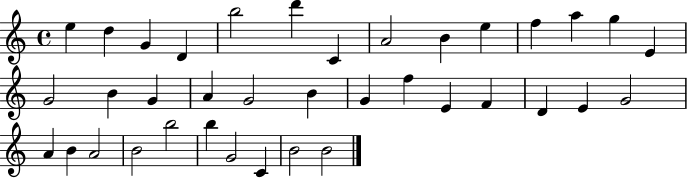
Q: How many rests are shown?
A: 0